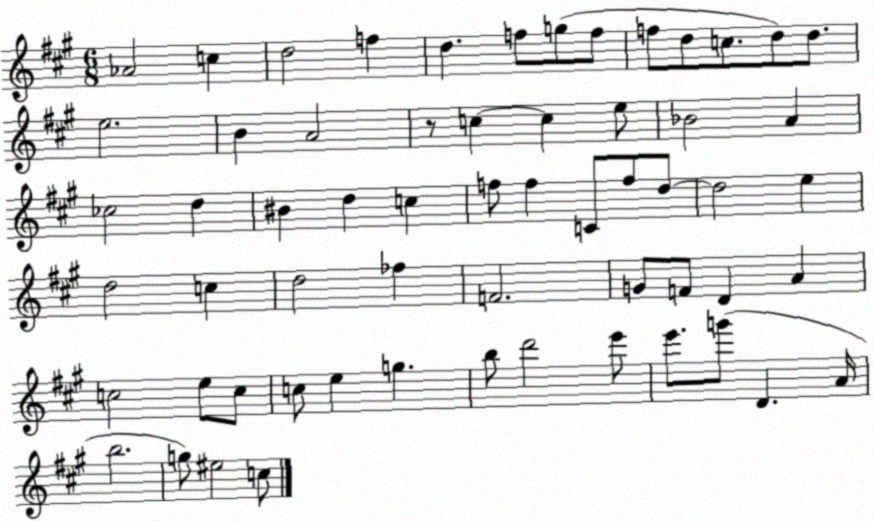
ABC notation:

X:1
T:
M:6/8
L:1/8
K:A
_A4 =c2 | d4 =f2 | d3 =f (=g =f | =f d =c3/2 d) d3/2 |
e6 | B2 A4 | z =c2- =c2 e | _B4 A2 |
_c4 d2 | ^B2 d2 =c2 | =f =f2 =C =f d- | d4 e2 |
d4 =c2 | d4 _f2 | =F6 | =G =F D2 A2 |
=c4 e =c | =c e2 =g3 | b d'4 e' | e'3/2 (=g' D3 A/2 |
b6 | =g) ^e4 =c |]